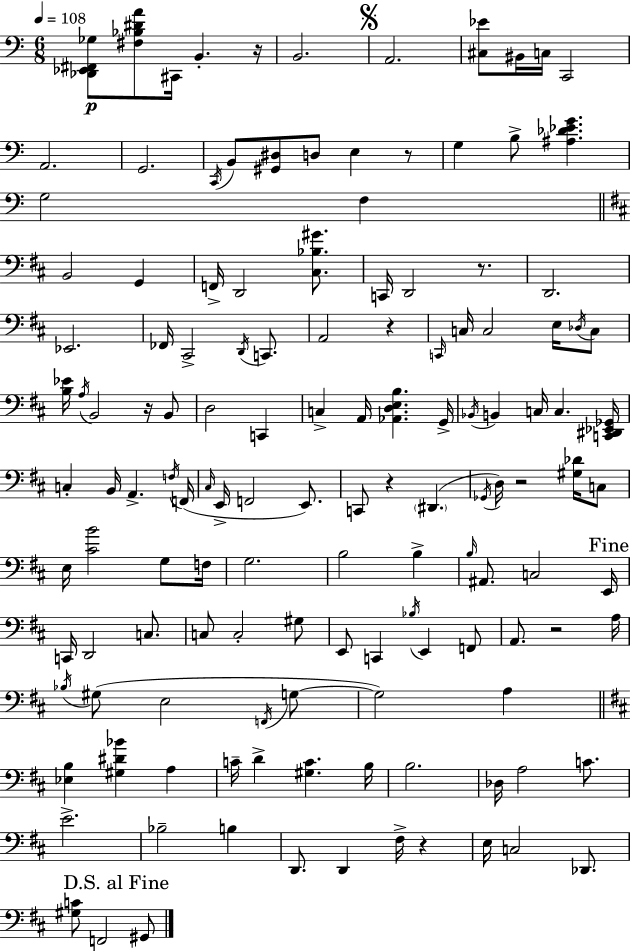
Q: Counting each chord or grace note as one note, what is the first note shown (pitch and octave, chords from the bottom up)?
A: [Db2,Eb2,F#2,Gb3]